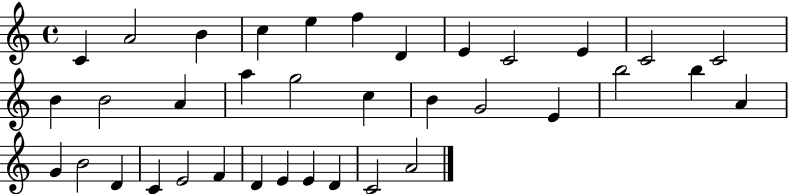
X:1
T:
M:C
L:1/8
K:C
C2 A4 B2 | c2 e2 f2 D2 | E2 C4 E2 | C4 C4 |
B2 B4 A2 | a2 g4 c2 | B2 G4 E2 | b4 b2 A2 |
G2 B4 D2 | C2 E4 F2 | D2 E2 E2 D2 | C4 A4 |]